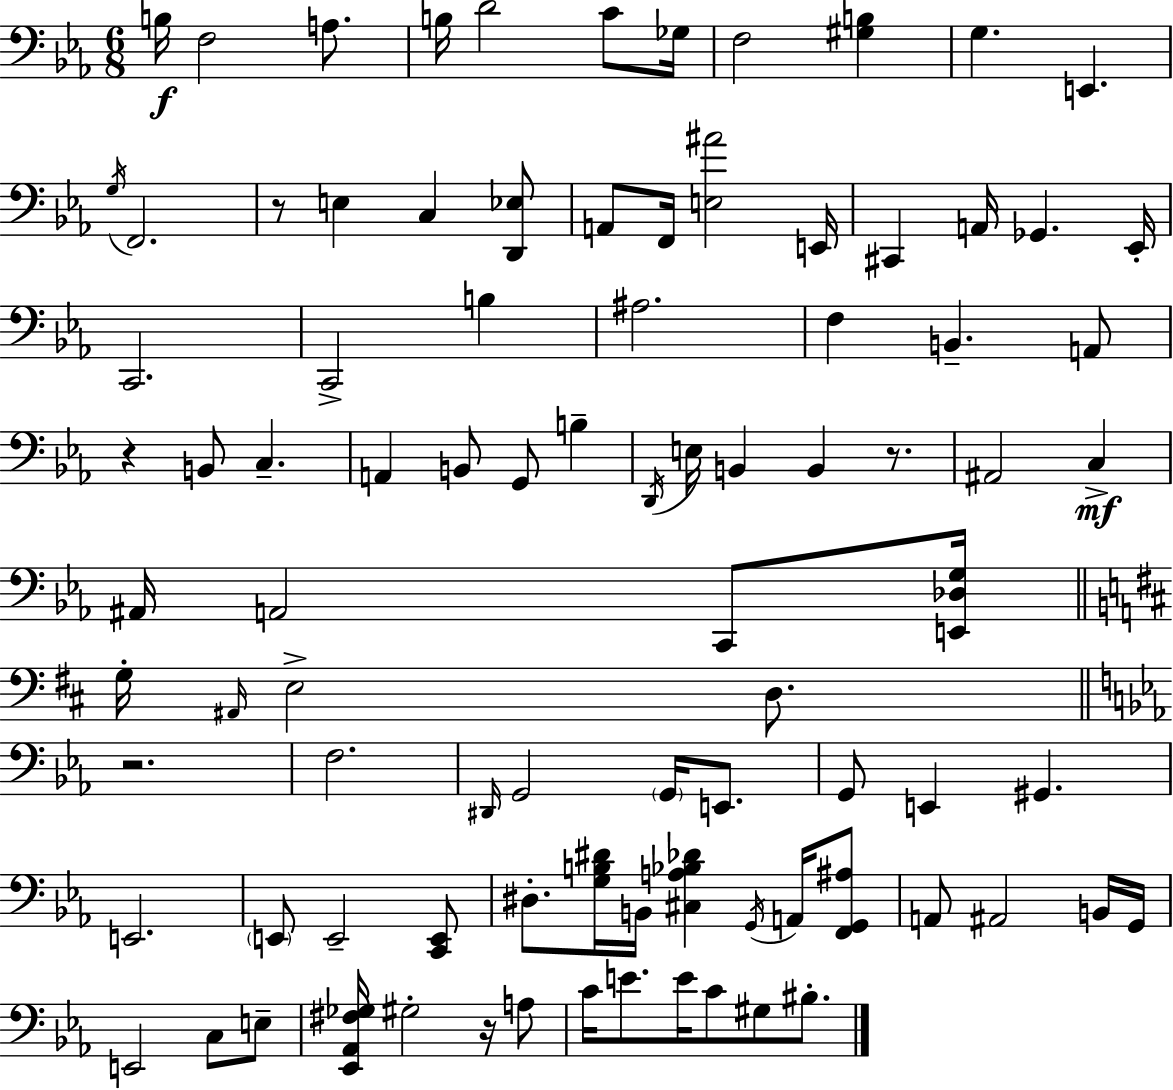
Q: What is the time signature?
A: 6/8